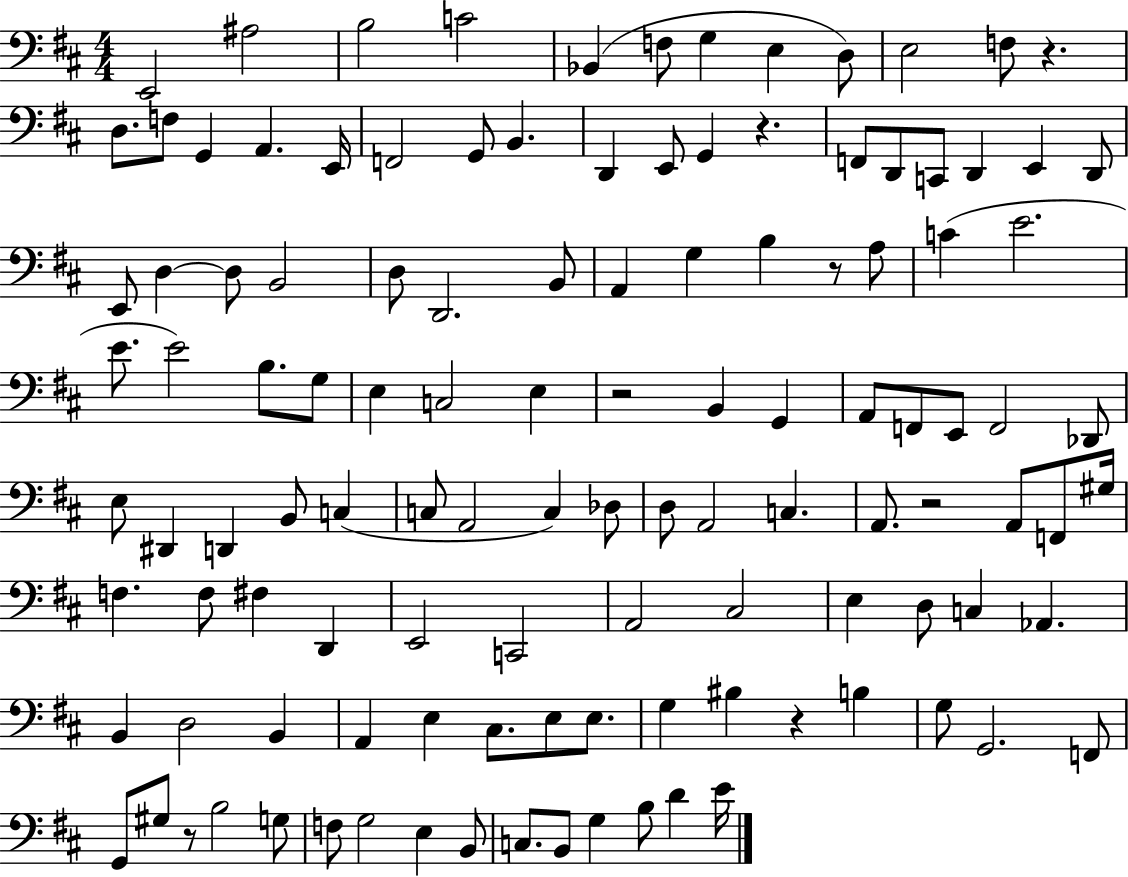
E2/h A#3/h B3/h C4/h Bb2/q F3/e G3/q E3/q D3/e E3/h F3/e R/q. D3/e. F3/e G2/q A2/q. E2/s F2/h G2/e B2/q. D2/q E2/e G2/q R/q. F2/e D2/e C2/e D2/q E2/q D2/e E2/e D3/q D3/e B2/h D3/e D2/h. B2/e A2/q G3/q B3/q R/e A3/e C4/q E4/h. E4/e. E4/h B3/e. G3/e E3/q C3/h E3/q R/h B2/q G2/q A2/e F2/e E2/e F2/h Db2/e E3/e D#2/q D2/q B2/e C3/q C3/e A2/h C3/q Db3/e D3/e A2/h C3/q. A2/e. R/h A2/e F2/e G#3/s F3/q. F3/e F#3/q D2/q E2/h C2/h A2/h C#3/h E3/q D3/e C3/q Ab2/q. B2/q D3/h B2/q A2/q E3/q C#3/e. E3/e E3/e. G3/q B#3/q R/q B3/q G3/e G2/h. F2/e G2/e G#3/e R/e B3/h G3/e F3/e G3/h E3/q B2/e C3/e. B2/e G3/q B3/e D4/q E4/s